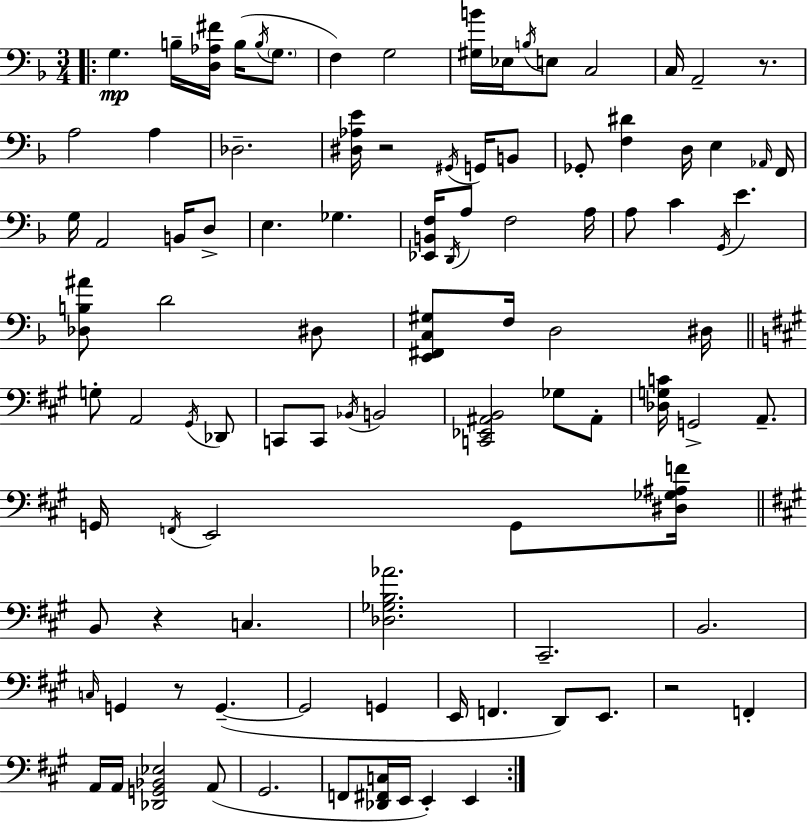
X:1
T:
M:3/4
L:1/8
K:F clef=bass
|: !mp!G,3 !tenuto!=B,/2 [D,_A,^F]/2 (=B,/2 {/=B,/2} G,3/2 | F,2) G,4 | [^G,=B]/2 _E,/2 {/=B,/2} =E, C,4 | C,/2 !tenuto!A,,4 z3/2 |
A,4 A,2 | !tenuto!_D,6 | [^D,_A,E]/2 z4 {/^G,,/2} =G,,/2 =B,, | ._G,, [F,^D]2 =D,/2 E,2 {_A,,/2} F,,/2 |
G,/2 A,,4 =B,,/2 !accent!D, | E,3 _G,3 | [_E,,=B,,F,]/2 {/D,,/2} A, F,4 A,/2 | A, C2 {/G,,/2} E3 |
[_D,=B,^A] =D4 ^D, | [E,,^F,,C,^G,] =F,/2 D,4 ^D,/2 ||
K:A clef=bass
.=G, A,,4 {/^G,,/2} _D,, | =C,, =C,, {/_B,,/2} =B,,4 | [=C,,_E,,^A,,B,,]4 _G, .^A,, | [_D,=G,=C]/2 !accent!=G,,4 !tenuto!A,,3/2 |
=G,,/2 {/=F,,/2} E,,4 =G,, [^D,_G,^A,=F]/2 ||
K:A clef=bass
B,, z2 =C,3 | [_D,_G,B,_A]6 | !tenuto!C,,6 | B,,6 |
{=C,/2} =G,,2 z (!tenuto!=G,,3- | =G,,4 =G,,2 | E,,/2 =F,,3 D,,) E,,3/2 | z4 .=F,,2 |
A,,/2 A,,/2 [_D,,=G,,_B,,_E,]4 (A,, | G,,6 | =F,, [_D,,^F,,=C,]/2 E,,/2 .E,,2) E,,2 :|